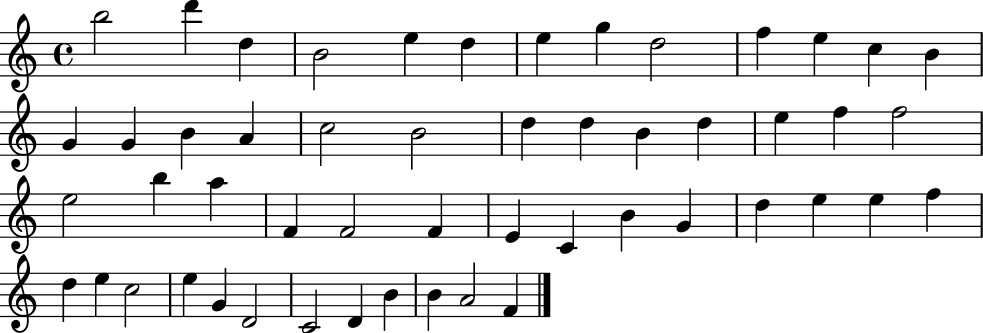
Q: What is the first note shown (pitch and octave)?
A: B5